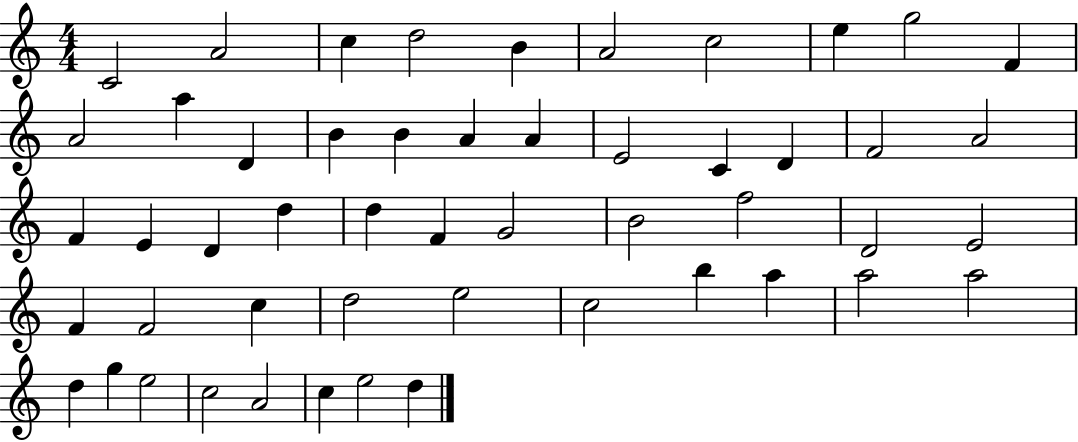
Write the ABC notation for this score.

X:1
T:
M:4/4
L:1/8
K:C
C4 A4 | c2 d4 B2 | A4 c4 | e2 g4 F2 |
A4 a2 D2 | B2 B2 A2 A2 | E4 C2 D2 | F4 A4 |
F2 E2 D2 d2 | d2 F2 G4 | B4 f4 | D4 E4 |
F2 F4 c2 | d4 e4 | c4 b2 a2 | a4 a4 |
d2 g2 e4 | c4 A4 | c2 e4 d2 |]